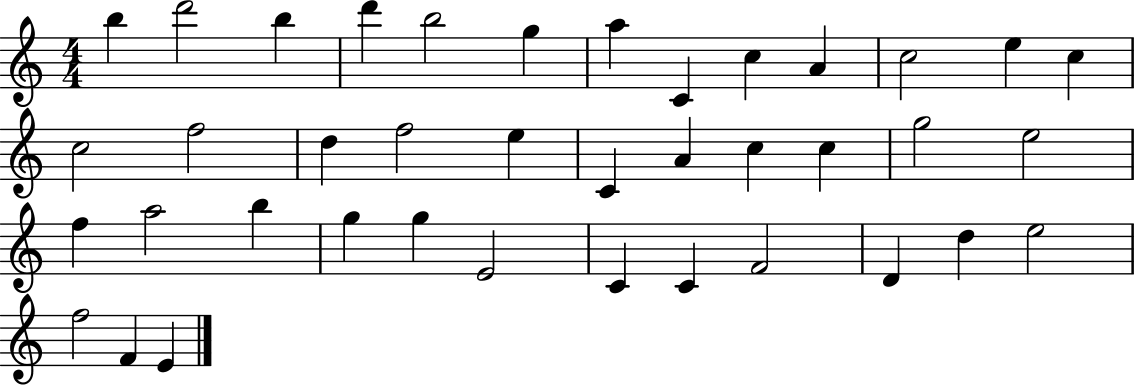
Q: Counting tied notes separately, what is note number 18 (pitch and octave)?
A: E5